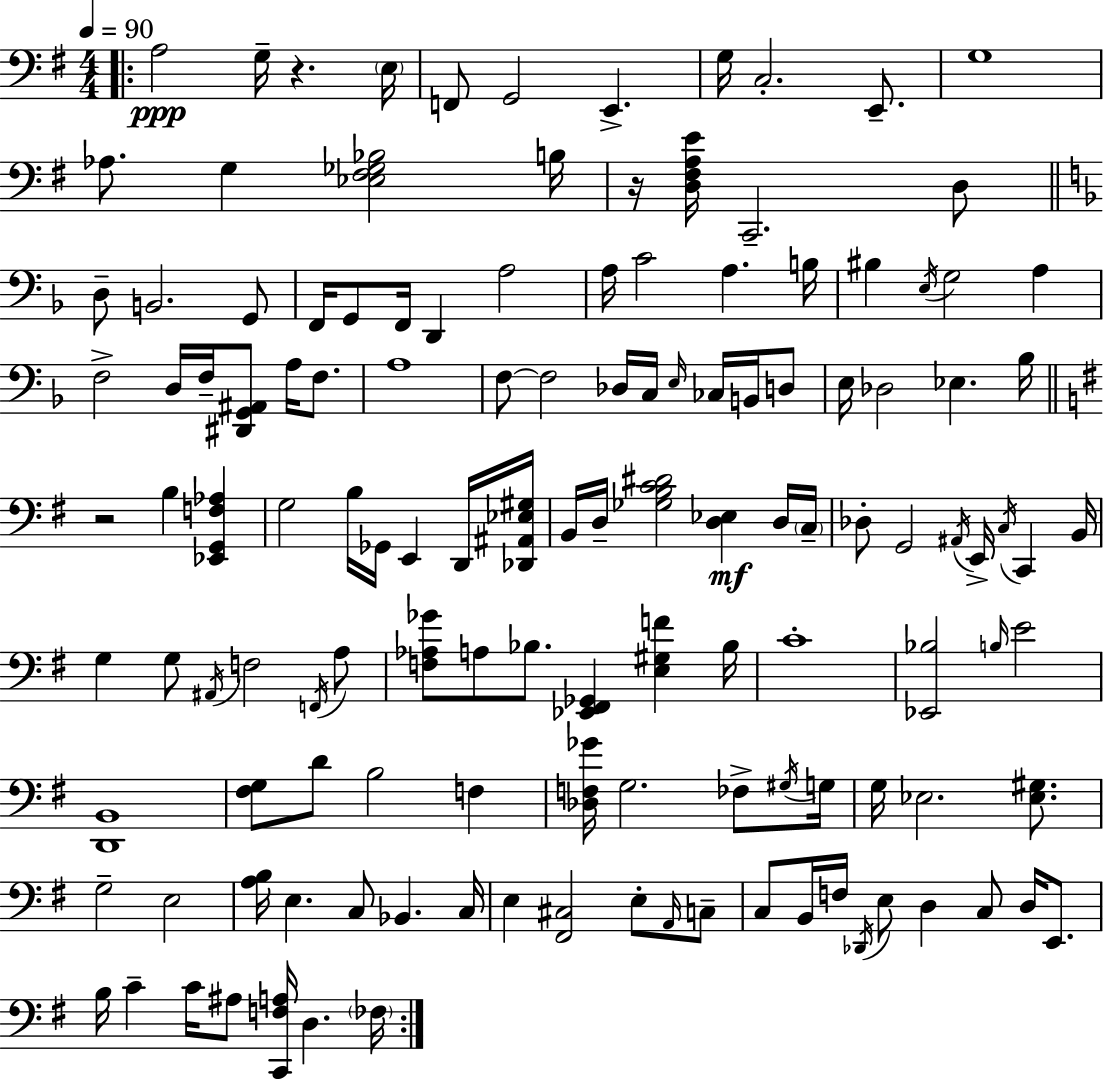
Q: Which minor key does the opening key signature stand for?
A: E minor